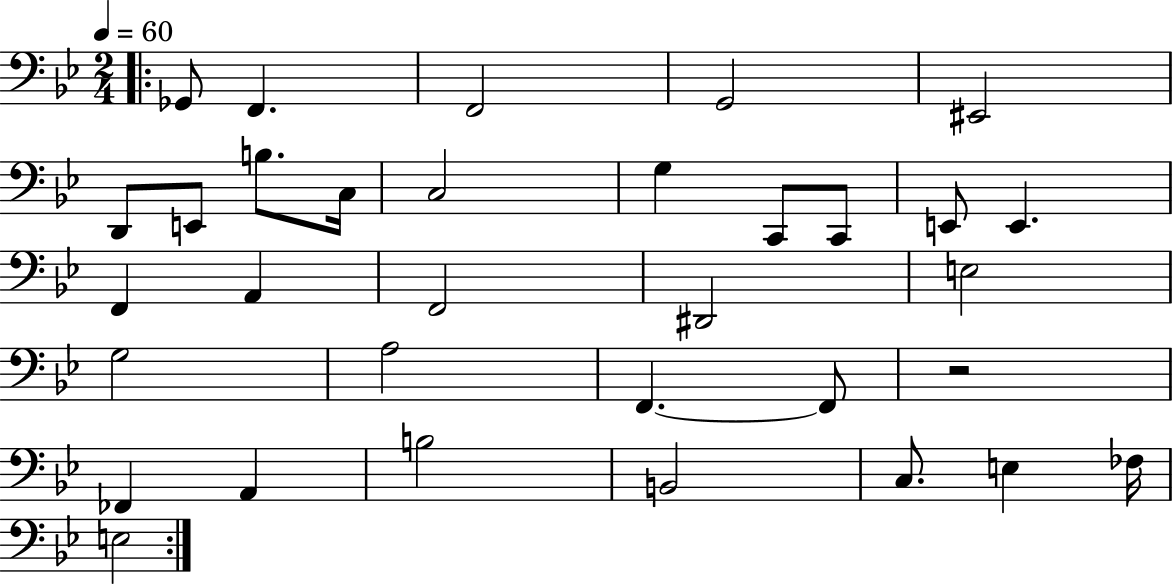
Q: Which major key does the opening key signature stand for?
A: Bb major